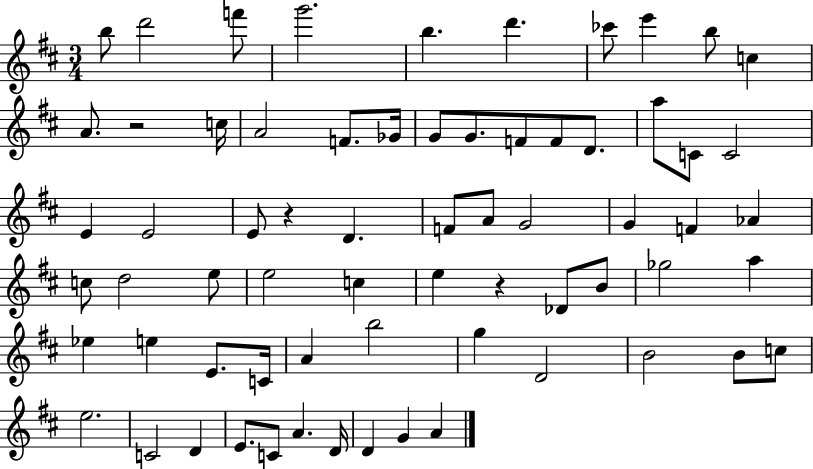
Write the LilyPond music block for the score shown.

{
  \clef treble
  \numericTimeSignature
  \time 3/4
  \key d \major
  b''8 d'''2 f'''8 | g'''2. | b''4. d'''4. | ces'''8 e'''4 b''8 c''4 | \break a'8. r2 c''16 | a'2 f'8. ges'16 | g'8 g'8. f'8 f'8 d'8. | a''8 c'8 c'2 | \break e'4 e'2 | e'8 r4 d'4. | f'8 a'8 g'2 | g'4 f'4 aes'4 | \break c''8 d''2 e''8 | e''2 c''4 | e''4 r4 des'8 b'8 | ges''2 a''4 | \break ees''4 e''4 e'8. c'16 | a'4 b''2 | g''4 d'2 | b'2 b'8 c''8 | \break e''2. | c'2 d'4 | e'8. c'8 a'4. d'16 | d'4 g'4 a'4 | \break \bar "|."
}